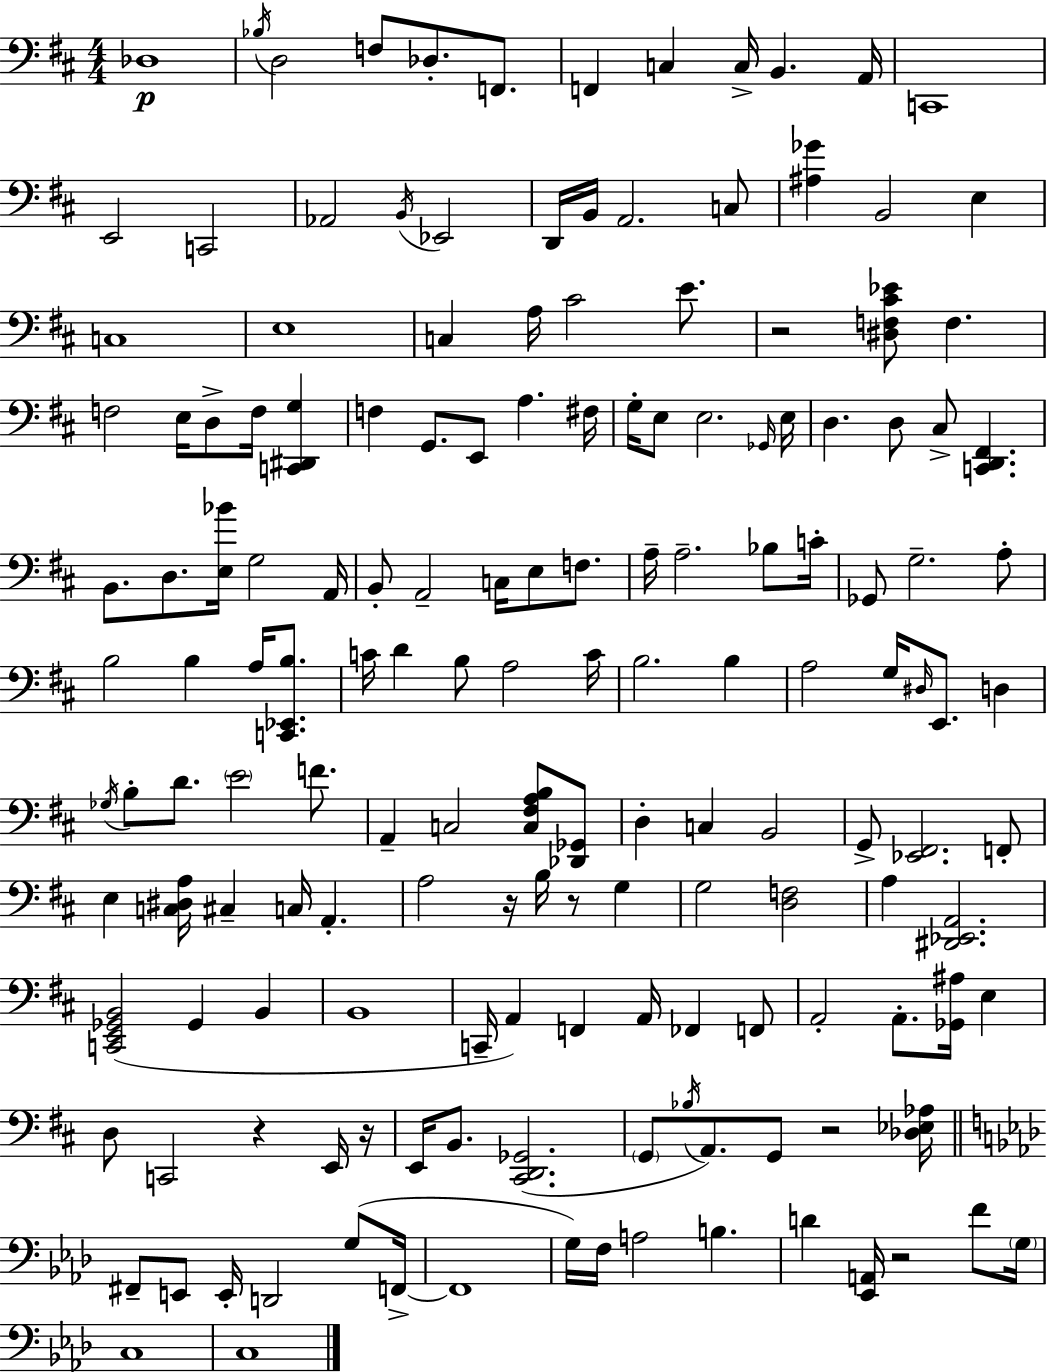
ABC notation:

X:1
T:
M:4/4
L:1/8
K:D clef=bass
!p!_D,8 | {/_B,/2} D,4 =F, ._D,3/2 =F,,3/2 | =F,,2 =C,2 !accent!=C,/2 B,,3 A,,/2 | =C,,8 |
E,,4 =C,,4 | _A,,4 {/B,,/2} _E,,4 | D,,/2 B,,/2 A,,6 =C, | [^A,_G]2 B,,4 E,2 |
=C,8 | E,8 | =C,2 A,/2 ^C4 E3/2 | z4 [^D,=F,C_E] =F,3 |
=F,4 E,/2 !accent!D, =F,/2 [=C,,^D,,G,]2 | =F,2 G,,3/2 E,, A,3 ^F,/2 | .G,/2 E, E,6 {_G,,/2} E,/2 | D,3 D, !accent!C, [=C,,D,,F,,]3 |
B,,3/2 D,3/2 [E,_B]/2 G,4 A,,/2 | .B,, !tenuto!A,,4 =C,/2 E, =F,3/2 | !tenuto!A,/2 !tenuto!A,6 _B, .=C/2 | _G,, !tenuto!=G,6 .A, |
B,4 B,2 A,/2 [=C,,_E,,B,]3/2 | =C/2 D2 B, A,4 =C/2 | B,6 B,2 | A,4 G,/2 {^D,/2} E,,3/2 =D,2 |
{/_G,/2} .B, D3/2 E4 =F3/2 | !tenuto!A,,2 =C,4 [=C,F,A,B,] [_D,,_G,,] | .D,2 =C,2 B,,4 | !accent!G,, [_E,,F,,]6 .=F,, |
E,2 [=C,^D,A,]/2 !tenuto!^C,2 =C,/2 .A,,3 | A,4 z/2 B,/2 z G,2 | G,4 [D,=F,]4 | A,2 [^D,,_E,,A,,]6 |
([=C,,E,,_G,,B,,]4 _G,,2 B,,2 | B,,8 | !tenuto!=C,,/2 A,,2) =F,,2 A,,/2 _F,,2 =F,, | .A,,4 .A,,3/2 [_G,,^A,]/2 E,2 |
D, =C,,4 z2 E,,/2 z/2 | E,,/2 B,,3/2 ([C,,D,,_G,,]6 | G,, {/_B,/2} A,,3/2) G,, z4 [_D,_E,_A,]/2 ||
K:Ab clef=bass
!tenuto!^F,, =E,, .=E,,/2 =D,,4 (G, !accent!=F,,/2- | F,,8 | G,/2) F,/2 =A,4 =B,3 | =D2 [E,,=A,,]/2 z4 F G,/2 |
C,8 | C,8 |]